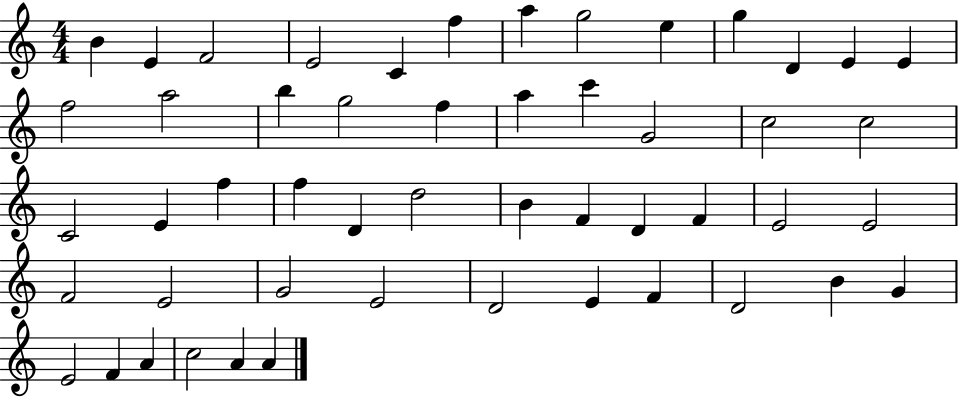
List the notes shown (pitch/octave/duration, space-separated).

B4/q E4/q F4/h E4/h C4/q F5/q A5/q G5/h E5/q G5/q D4/q E4/q E4/q F5/h A5/h B5/q G5/h F5/q A5/q C6/q G4/h C5/h C5/h C4/h E4/q F5/q F5/q D4/q D5/h B4/q F4/q D4/q F4/q E4/h E4/h F4/h E4/h G4/h E4/h D4/h E4/q F4/q D4/h B4/q G4/q E4/h F4/q A4/q C5/h A4/q A4/q